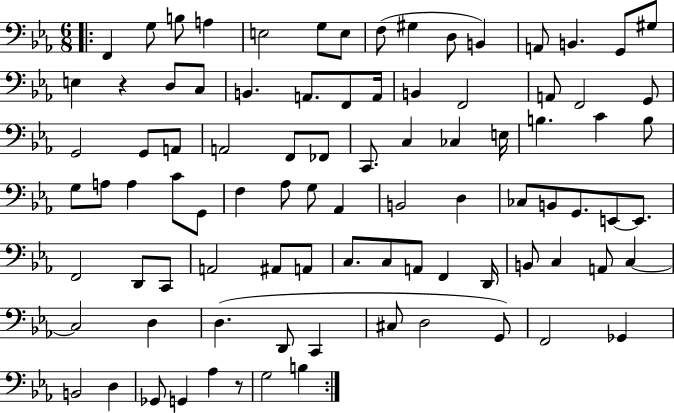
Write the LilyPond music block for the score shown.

{
  \clef bass
  \numericTimeSignature
  \time 6/8
  \key ees \major
  \repeat volta 2 { \bar ".|:" f,4 g8 b8 a4 | e2 g8 e8 | f8( gis4 d8 b,4) | a,8 b,4. g,8 gis8 | \break e4 r4 d8 c8 | b,4. a,8. f,8 a,16 | b,4 f,2 | a,8 f,2 g,8 | \break g,2 g,8 a,8 | a,2 f,8 fes,8 | c,8. c4 ces4 e16 | b4. c'4 b8 | \break g8 a8 a4 c'8 g,8 | f4 aes8 g8 aes,4 | b,2 d4 | ces8 b,8 g,8. e,8~ e,8. | \break f,2 d,8 c,8 | a,2 ais,8 a,8 | c8. c8 a,8 f,4 d,16 | b,8 c4 a,8 c4~ | \break c2 d4 | d4.( d,8 c,4 | cis8 d2 g,8) | f,2 ges,4 | \break b,2 d4 | ges,8 g,4 aes4 r8 | g2 b4 | }
}